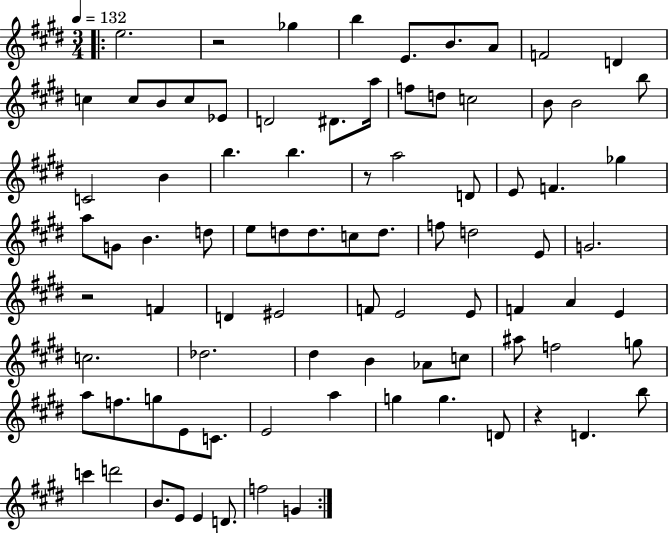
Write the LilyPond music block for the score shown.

{
  \clef treble
  \numericTimeSignature
  \time 3/4
  \key e \major
  \tempo 4 = 132
  \repeat volta 2 { \bar ".|:" e''2. | r2 ges''4 | b''4 e'8. b'8. a'8 | f'2 d'4 | \break c''4 c''8 b'8 c''8 ees'8 | d'2 dis'8. a''16 | f''8 d''8 c''2 | b'8 b'2 b''8 | \break c'2 b'4 | b''4. b''4. | r8 a''2 d'8 | e'8 f'4. ges''4 | \break a''8 g'8 b'4. d''8 | e''8 d''8 d''8. c''8 d''8. | f''8 d''2 e'8 | g'2. | \break r2 f'4 | d'4 eis'2 | f'8 e'2 e'8 | f'4 a'4 e'4 | \break c''2. | des''2. | dis''4 b'4 aes'8 c''8 | ais''8 f''2 g''8 | \break a''8 f''8. g''8 e'8 c'8. | e'2 a''4 | g''4 g''4. d'8 | r4 d'4. b''8 | \break c'''4 d'''2 | b'8. e'8 e'4 d'8. | f''2 g'4 | }
}